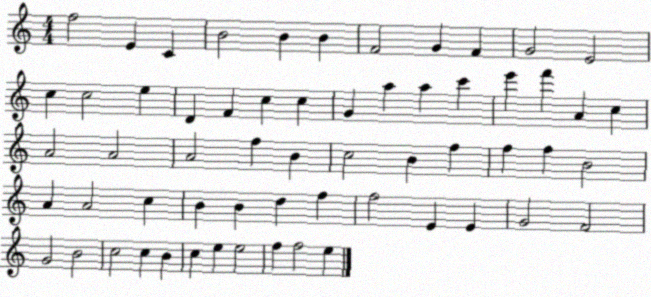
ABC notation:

X:1
T:
M:4/4
L:1/8
K:C
f4 E2 C2 | B4 B2 B2 | F4 G2 F2 | G4 E4 |
c2 c4 e2 | D2 F2 c2 c2 | G2 a2 a2 c'2 | e'2 f'2 A2 c2 |
A4 A4 | A4 f2 B2 | c4 B2 f2 | f2 f2 B4 |
A2 A4 c2 | B2 B2 d2 f2 | f4 E2 E2 | G4 F4 |
G4 B4 | c4 c2 B2 | c2 e2 e4 | f2 f4 e2 |]